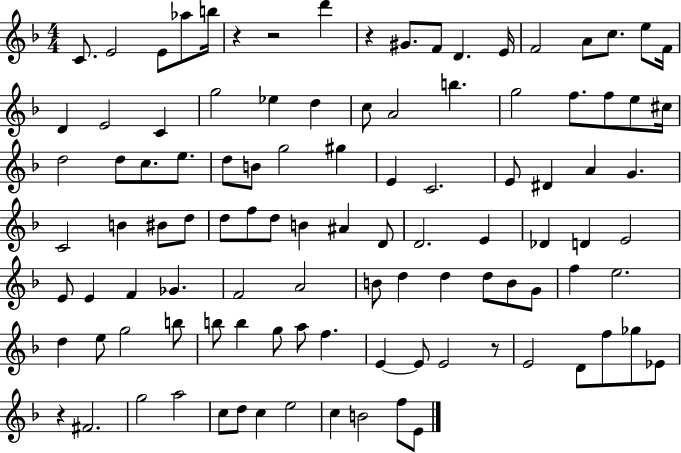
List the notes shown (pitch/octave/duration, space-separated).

C4/e. E4/h E4/e Ab5/e B5/s R/q R/h D6/q R/q G#4/e. F4/e D4/q. E4/s F4/h A4/e C5/e. E5/e F4/s D4/q E4/h C4/q G5/h Eb5/q D5/q C5/e A4/h B5/q. G5/h F5/e. F5/e E5/e C#5/s D5/h D5/e C5/e. E5/e. D5/e B4/e G5/h G#5/q E4/q C4/h. E4/e D#4/q A4/q G4/q. C4/h B4/q B#4/e D5/e D5/e F5/e D5/e B4/q A#4/q D4/e D4/h. E4/q Db4/q D4/q E4/h E4/e E4/q F4/q Gb4/q. F4/h A4/h B4/e D5/q D5/q D5/e B4/e G4/e F5/q E5/h. D5/q E5/e G5/h B5/e B5/e B5/q G5/e A5/e F5/q. E4/q E4/e E4/h R/e E4/h D4/e F5/e Gb5/e Eb4/e R/q F#4/h. G5/h A5/h C5/e D5/e C5/q E5/h C5/q B4/h F5/e E4/e